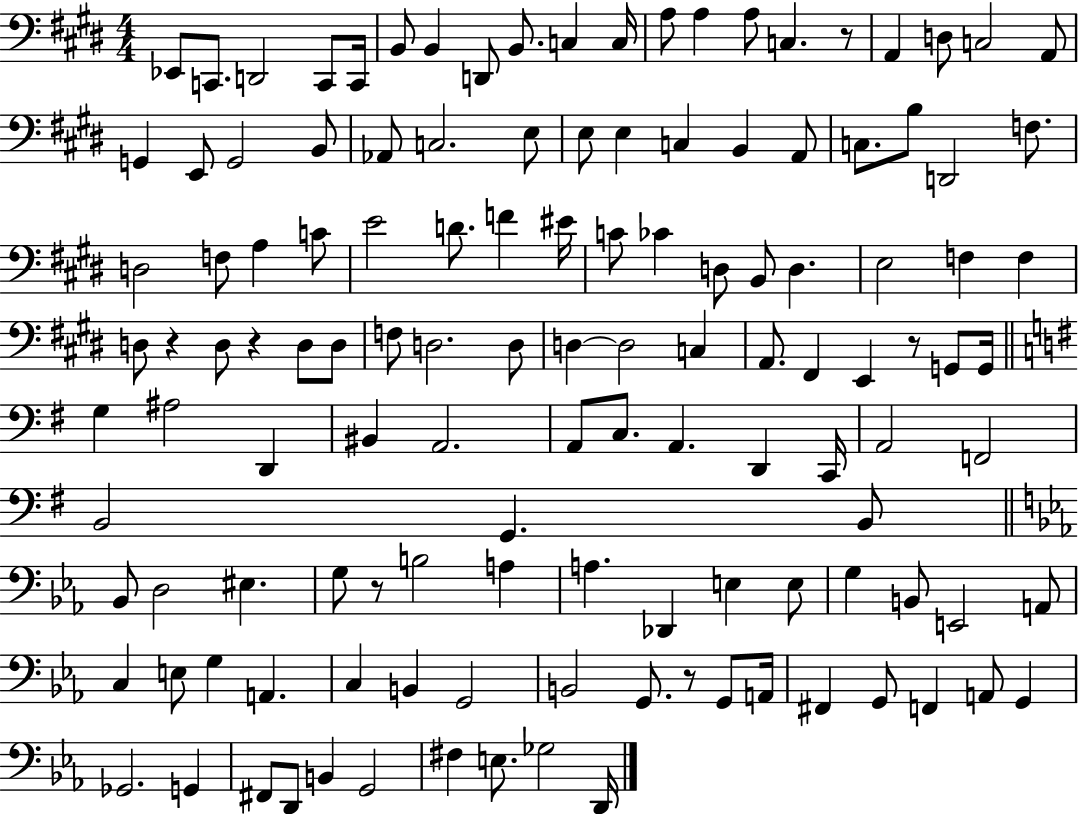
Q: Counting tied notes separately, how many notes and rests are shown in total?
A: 127